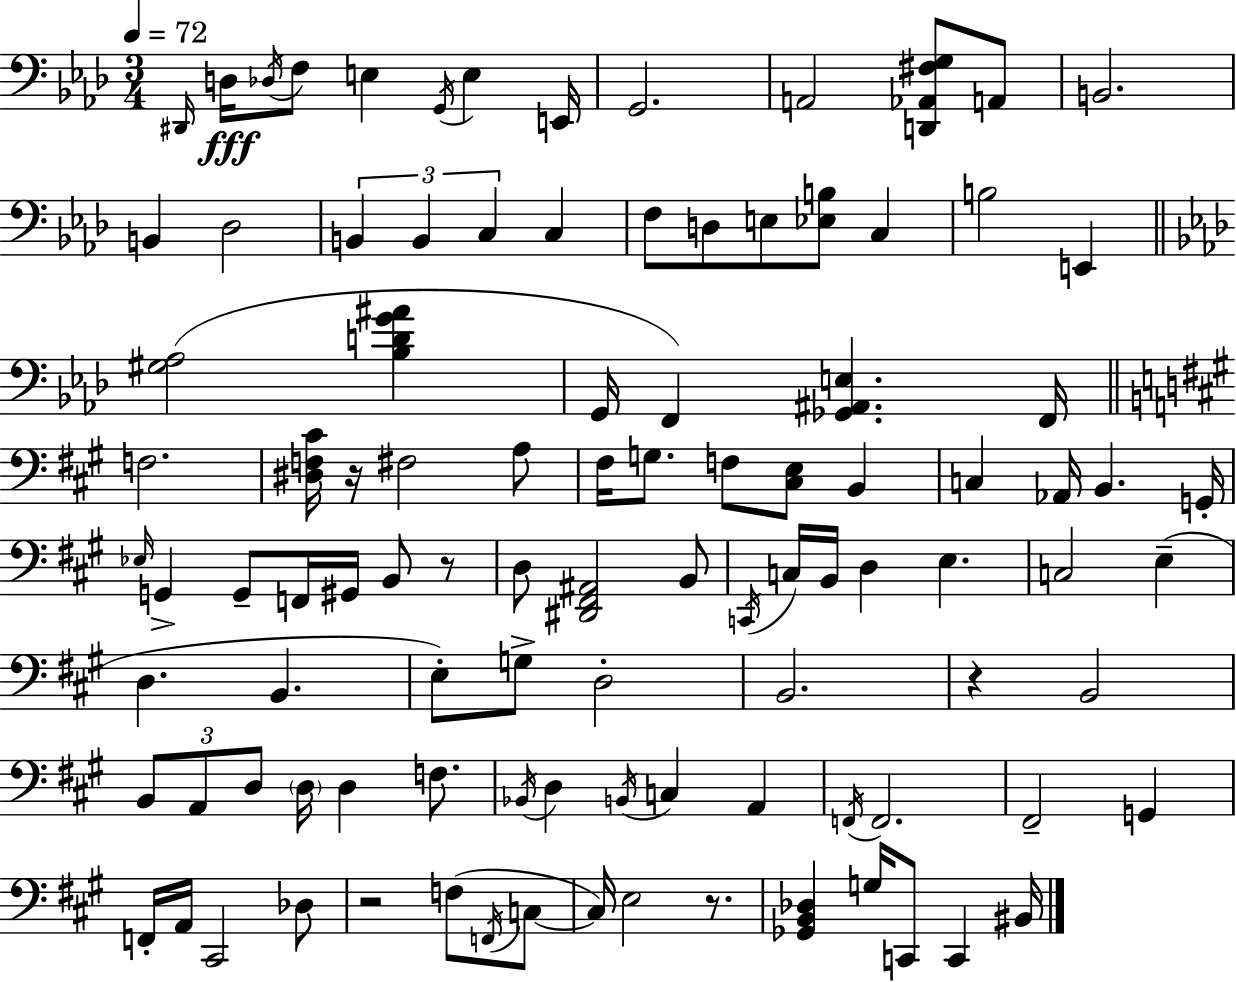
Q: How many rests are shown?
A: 5